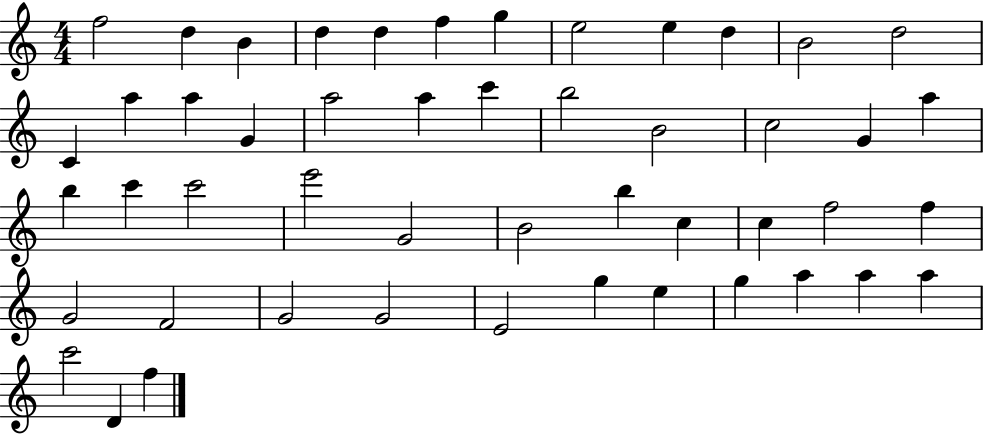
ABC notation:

X:1
T:
M:4/4
L:1/8
K:C
f4 d2 B2 | d2 d2 f2 g2 | e4 e2 d2 | B4 d4 |
C2 a2 a2 G2 | a4 a2 c'2 | b4 B4 | c4 G2 a2 |
b2 c'2 c'4 | e'4 G4 | B4 b2 c2 | c2 f4 f2 |
G4 F4 | G4 G4 | E4 g2 e2 | g2 a2 a2 a2 |
c'4 D2 f2 |]